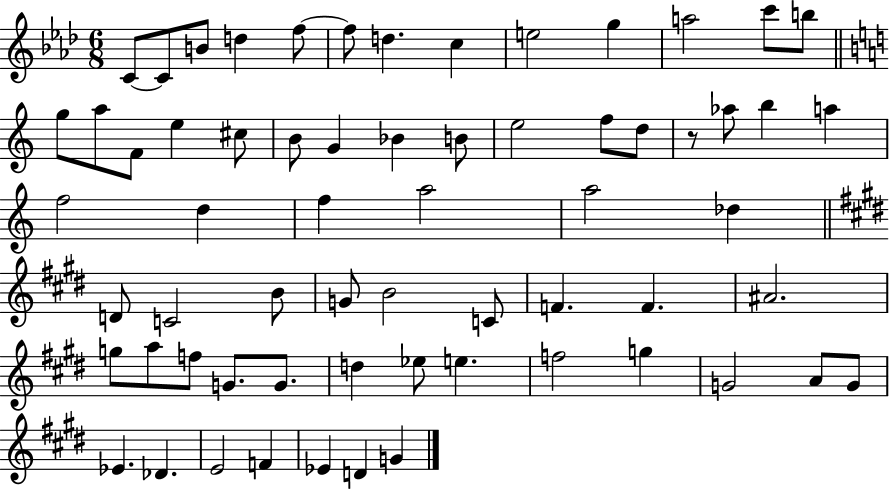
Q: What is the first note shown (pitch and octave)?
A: C4